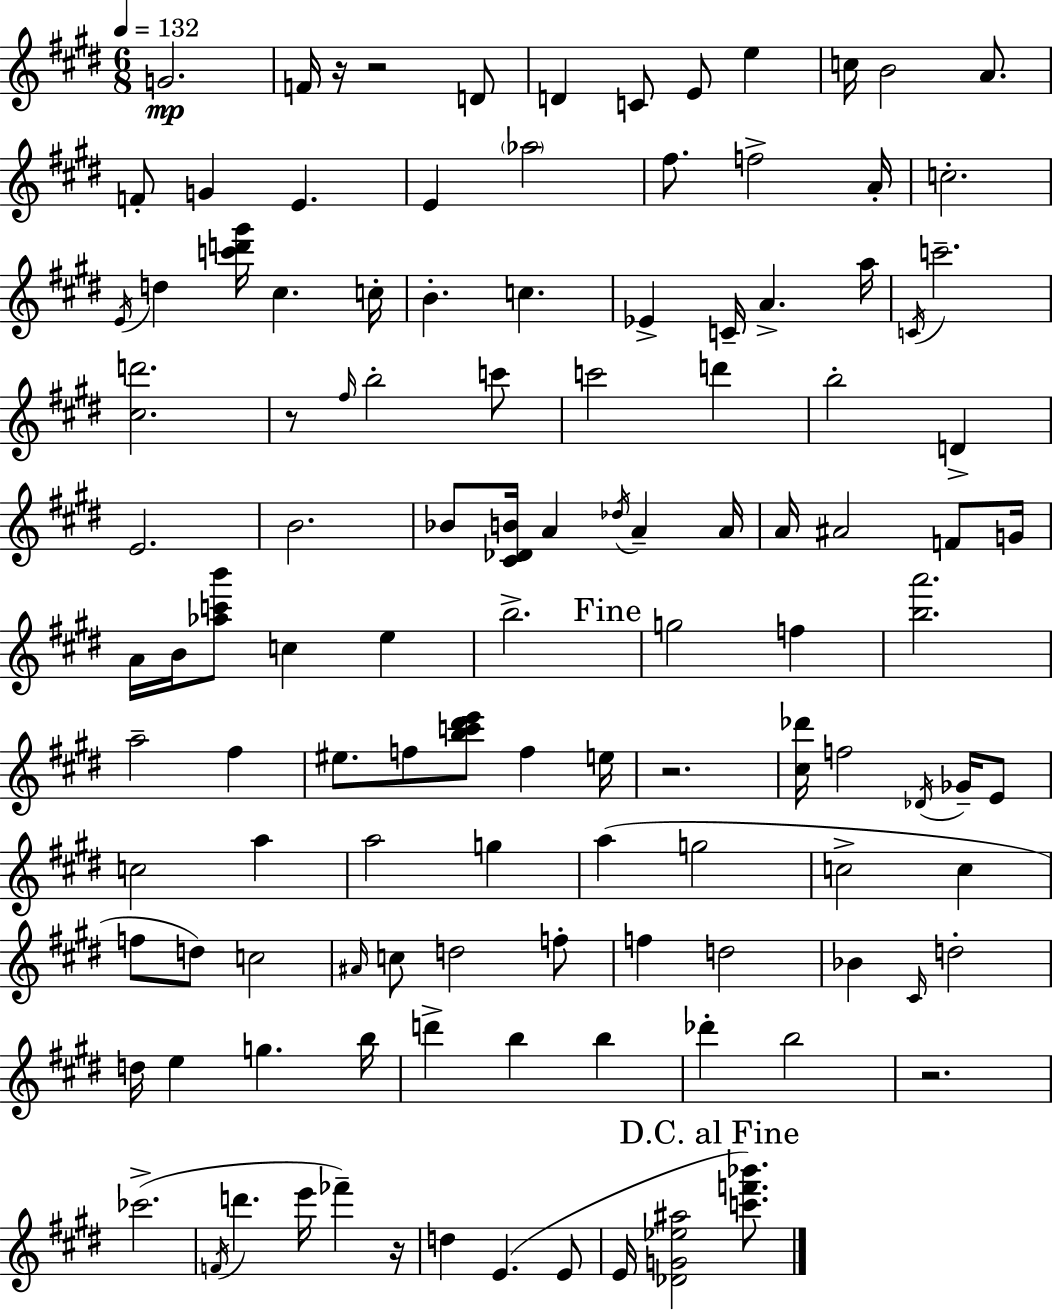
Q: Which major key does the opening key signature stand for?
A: E major